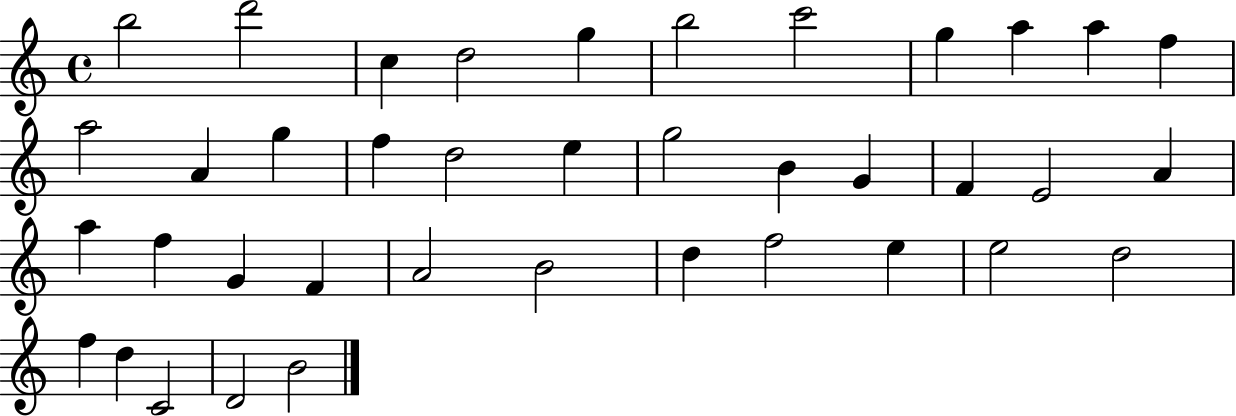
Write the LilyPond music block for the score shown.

{
  \clef treble
  \time 4/4
  \defaultTimeSignature
  \key c \major
  b''2 d'''2 | c''4 d''2 g''4 | b''2 c'''2 | g''4 a''4 a''4 f''4 | \break a''2 a'4 g''4 | f''4 d''2 e''4 | g''2 b'4 g'4 | f'4 e'2 a'4 | \break a''4 f''4 g'4 f'4 | a'2 b'2 | d''4 f''2 e''4 | e''2 d''2 | \break f''4 d''4 c'2 | d'2 b'2 | \bar "|."
}